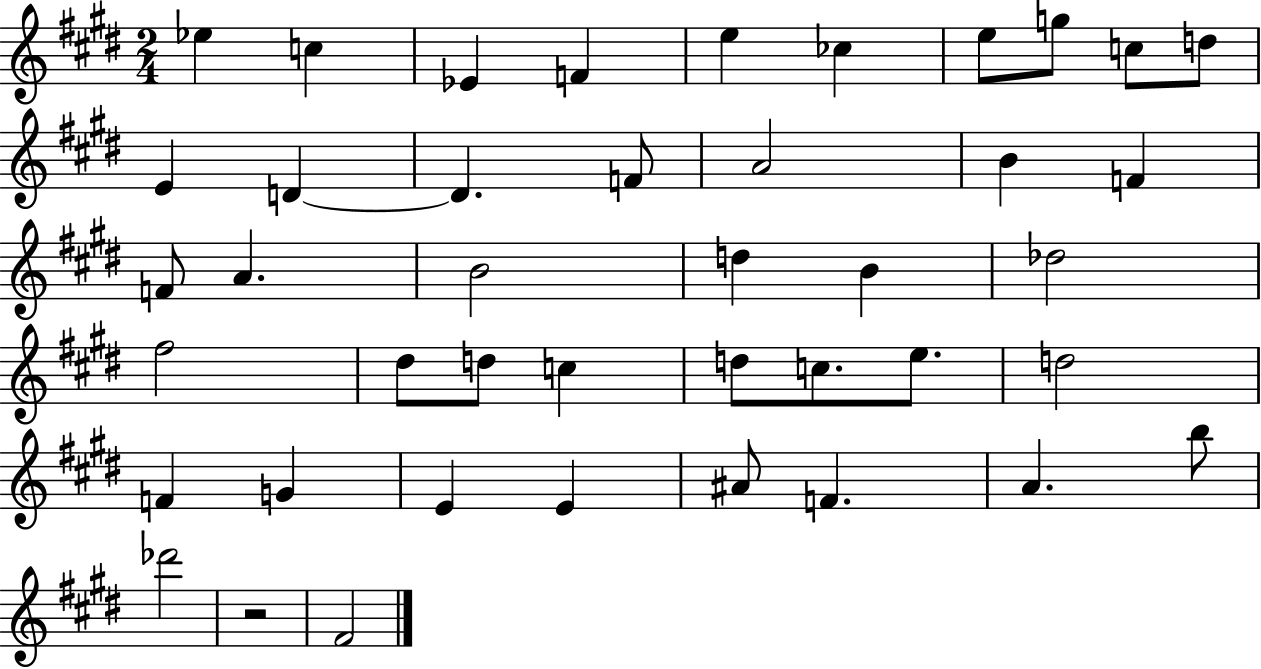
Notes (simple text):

Eb5/q C5/q Eb4/q F4/q E5/q Cb5/q E5/e G5/e C5/e D5/e E4/q D4/q D4/q. F4/e A4/h B4/q F4/q F4/e A4/q. B4/h D5/q B4/q Db5/h F#5/h D#5/e D5/e C5/q D5/e C5/e. E5/e. D5/h F4/q G4/q E4/q E4/q A#4/e F4/q. A4/q. B5/e Db6/h R/h F#4/h